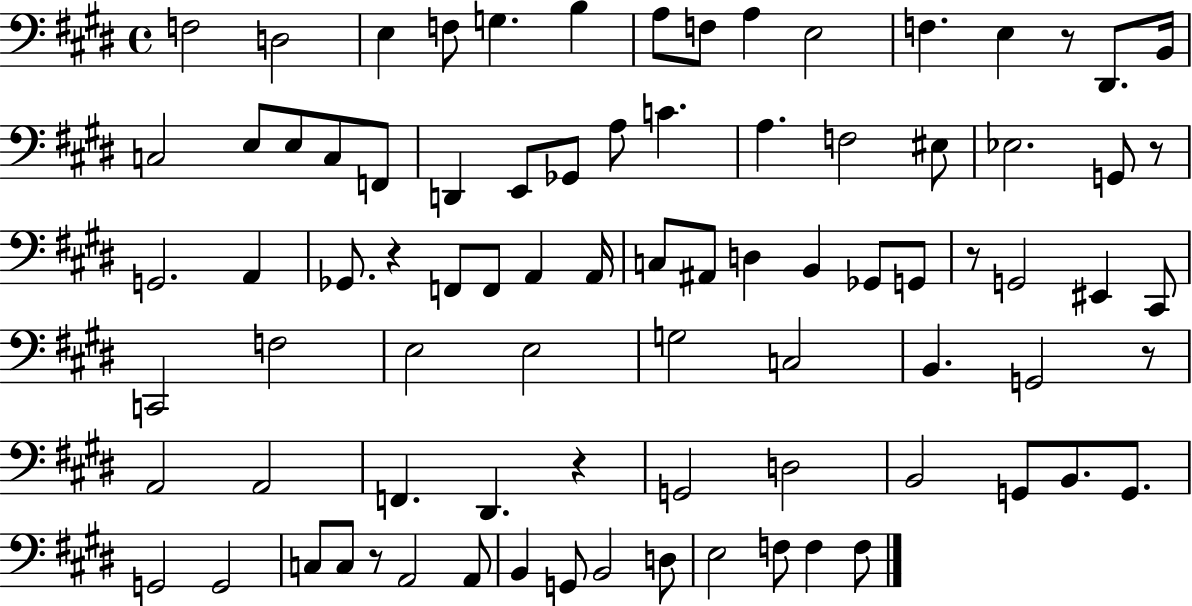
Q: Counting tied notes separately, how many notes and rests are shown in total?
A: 84